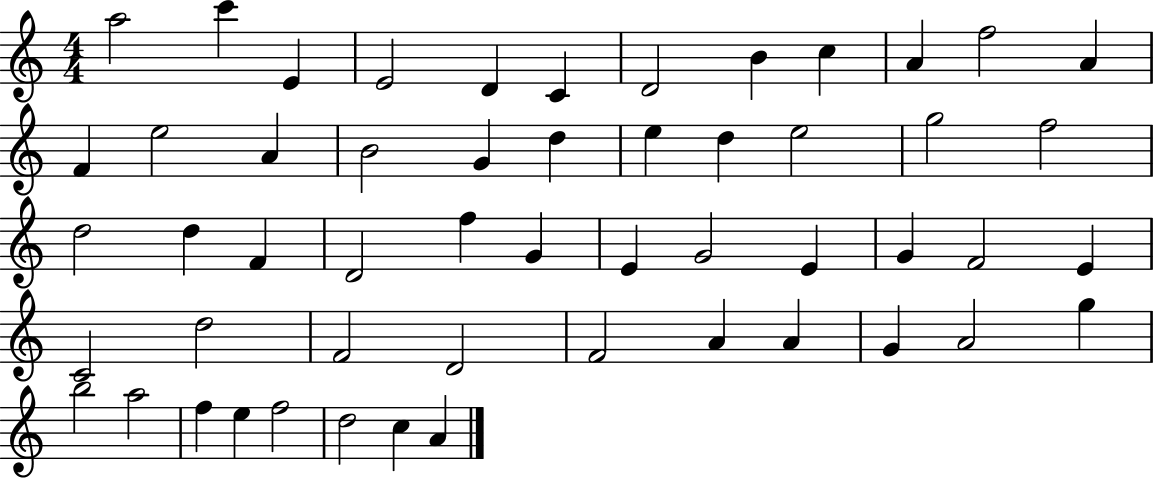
{
  \clef treble
  \numericTimeSignature
  \time 4/4
  \key c \major
  a''2 c'''4 e'4 | e'2 d'4 c'4 | d'2 b'4 c''4 | a'4 f''2 a'4 | \break f'4 e''2 a'4 | b'2 g'4 d''4 | e''4 d''4 e''2 | g''2 f''2 | \break d''2 d''4 f'4 | d'2 f''4 g'4 | e'4 g'2 e'4 | g'4 f'2 e'4 | \break c'2 d''2 | f'2 d'2 | f'2 a'4 a'4 | g'4 a'2 g''4 | \break b''2 a''2 | f''4 e''4 f''2 | d''2 c''4 a'4 | \bar "|."
}